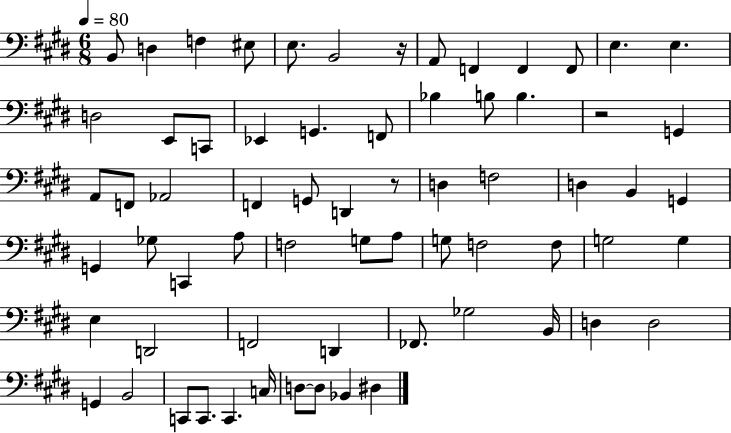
{
  \clef bass
  \numericTimeSignature
  \time 6/8
  \key e \major
  \tempo 4 = 80
  b,8 d4 f4 eis8 | e8. b,2 r16 | a,8 f,4 f,4 f,8 | e4. e4. | \break d2 e,8 c,8 | ees,4 g,4. f,8 | bes4 b8 b4. | r2 g,4 | \break a,8 f,8 aes,2 | f,4 g,8 d,4 r8 | d4 f2 | d4 b,4 g,4 | \break g,4 ges8 c,4 a8 | f2 g8 a8 | g8 f2 f8 | g2 g4 | \break e4 d,2 | f,2 d,4 | fes,8. ges2 b,16 | d4 d2 | \break g,4 b,2 | c,8 c,8. c,4. c16 | d8~ d8 bes,4 dis4 | \bar "|."
}